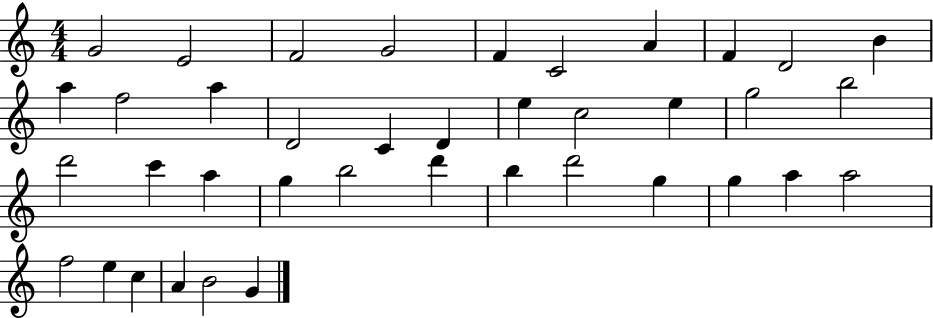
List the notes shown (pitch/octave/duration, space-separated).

G4/h E4/h F4/h G4/h F4/q C4/h A4/q F4/q D4/h B4/q A5/q F5/h A5/q D4/h C4/q D4/q E5/q C5/h E5/q G5/h B5/h D6/h C6/q A5/q G5/q B5/h D6/q B5/q D6/h G5/q G5/q A5/q A5/h F5/h E5/q C5/q A4/q B4/h G4/q